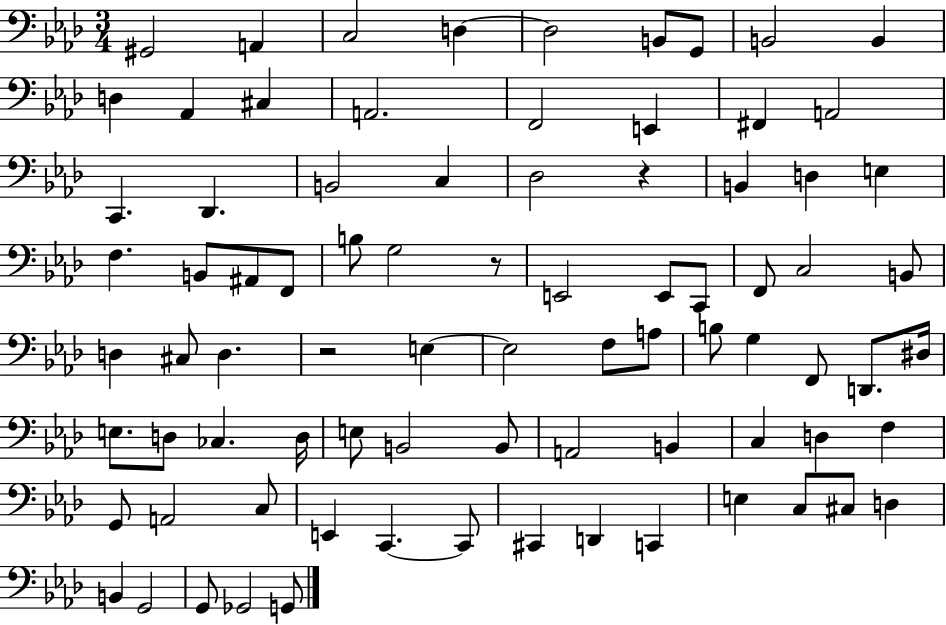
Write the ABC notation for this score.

X:1
T:
M:3/4
L:1/8
K:Ab clef=bass
^G,,4 =A,,2 | C,4 =D,2- | =D,4 =B,, G,, | =B,,4 =B,,2 |
=D,2 A,,2 ^C,2 | =A,,6 | F,,4 =E,,2 | ^F,,2 =A,,4 |
C,,3 D,,3 | =B,,4 C,2 | D,4 z2 | =B,,2 =D,2 =E,2 |
F,3 =B,, ^A,, F,, | =B, G,4 z | =E,,4 =E,, C,, | F,, C,4 =B,, |
=D,2 ^C, =D,3 | z4 =E,2- | =E,4 F, =A, | =B, G,2 F,, =D,,3/2 ^D,/2 |
=E,3/2 =D, _C,3 =D,/2 | =E, =B,,4 =B,, | =A,,4 =B,,2 | C,2 =D,2 F,2 |
G,, =A,,4 C, | =E,,2 C,,3- C,, | ^C,,2 =D,,2 =C,,2 | =E,2 C, ^C, =D,2 |
=B,,2 G,,4 | G,, _G,,4 =G,, |]